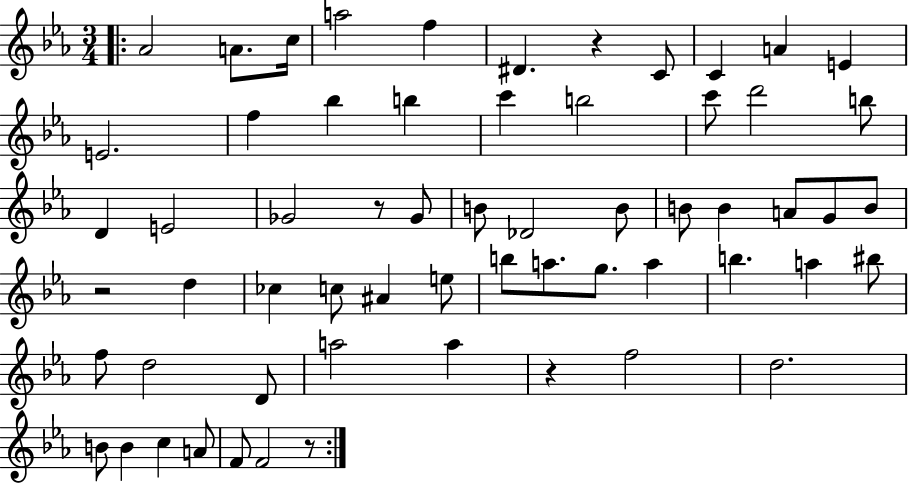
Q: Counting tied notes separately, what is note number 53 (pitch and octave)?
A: C5